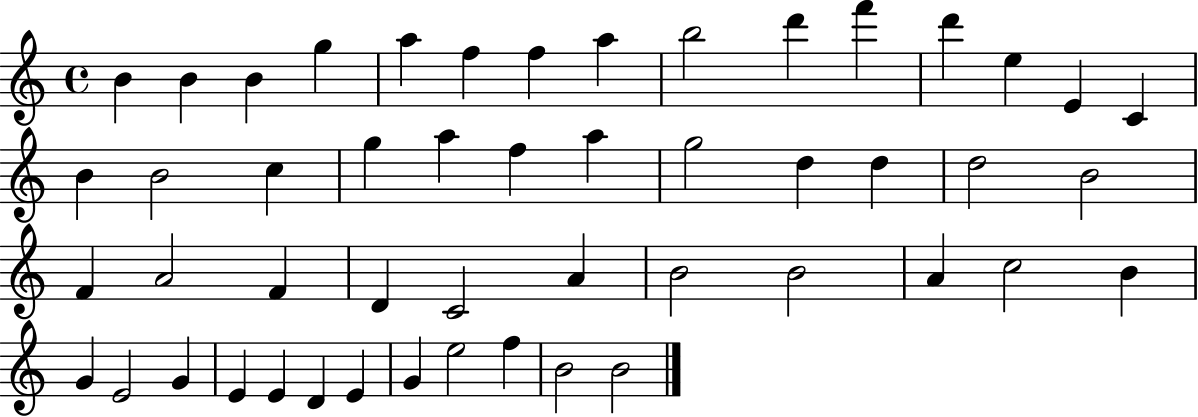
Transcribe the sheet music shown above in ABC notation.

X:1
T:
M:C
L:1/8
K:C
B2 B2 B2 g2 | a2 f2 f2 a2 | b4 d'2 f'2 | d'2 e2 E2 C2 |
B2 B4 c2 | g2 a2 f2 a2 | g4 d2 d2 | d4 B4 |
F2 A4 F2 | D2 C4 A2 | B4 B4 | A2 c4 B2 |
G2 E4 G2 | E2 E2 D2 E2 | G2 e4 f2 | B4 B4 |]